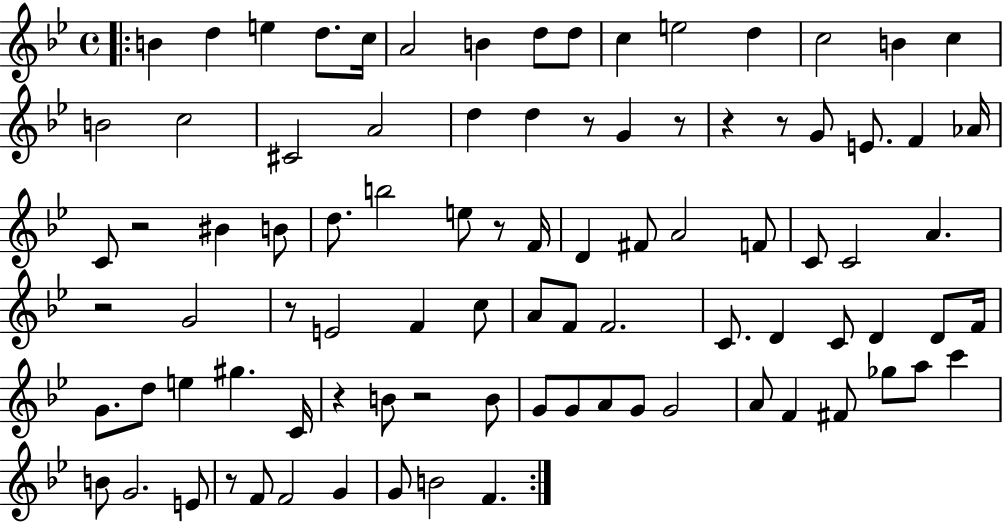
X:1
T:
M:C
L:1/8
K:Bb
|: =B2 d2 =e2 d3/2 c/2 | A4 =B2 d d | c2 =e4 d2 | c4 =B2 c2 |
=B4 c4 | ^C4 A4 | d2 d2 z G2 z | z2 z G =E3/2 F2 _A/2 |
C z4 ^B2 =B | d3/2 =b4 =e z F/2 | D2 ^F A4 =F | C C4 A3 |
z4 G4 | z =E4 F2 c | A F F6 | C3/2 D2 C D2 D F/2 |
G3/2 d =e2 ^g3 C/2 | z2 =B z4 =B | G G A G G4 | A F2 ^F _g a c'2 |
=B G6 =E | z F F4 G2 | G =B4 F3 :|